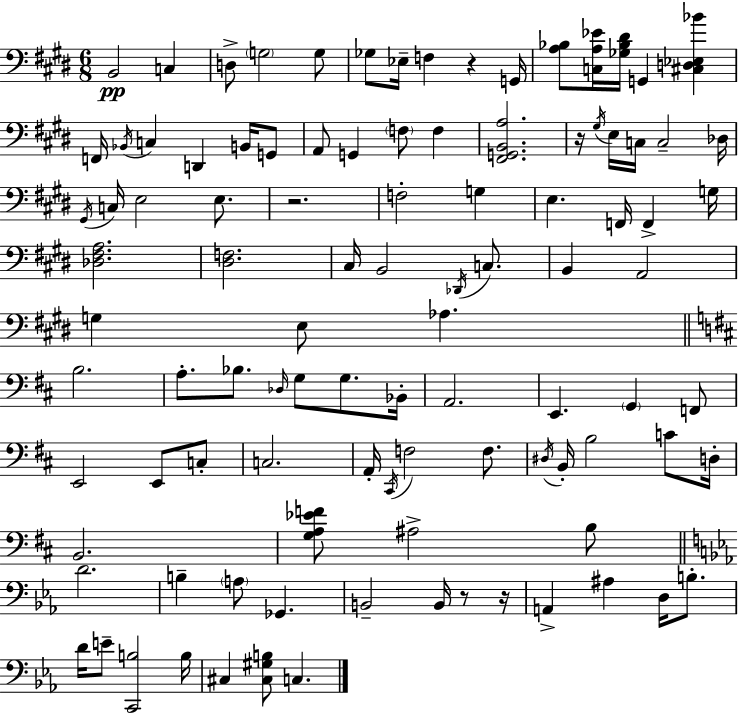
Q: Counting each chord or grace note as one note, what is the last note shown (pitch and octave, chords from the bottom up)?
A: C3